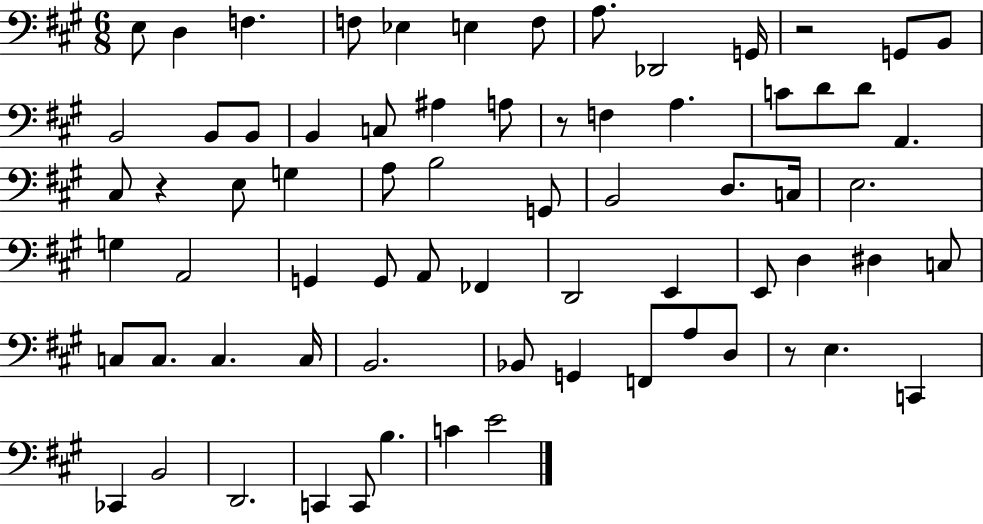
{
  \clef bass
  \numericTimeSignature
  \time 6/8
  \key a \major
  e8 d4 f4. | f8 ees4 e4 f8 | a8. des,2 g,16 | r2 g,8 b,8 | \break b,2 b,8 b,8 | b,4 c8 ais4 a8 | r8 f4 a4. | c'8 d'8 d'8 a,4. | \break cis8 r4 e8 g4 | a8 b2 g,8 | b,2 d8. c16 | e2. | \break g4 a,2 | g,4 g,8 a,8 fes,4 | d,2 e,4 | e,8 d4 dis4 c8 | \break c8 c8. c4. c16 | b,2. | bes,8 g,4 f,8 a8 d8 | r8 e4. c,4 | \break ces,4 b,2 | d,2. | c,4 c,8 b4. | c'4 e'2 | \break \bar "|."
}